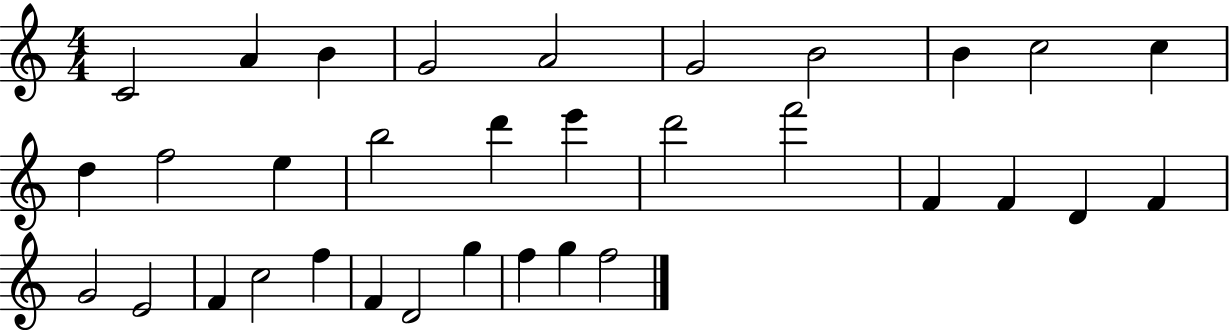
X:1
T:
M:4/4
L:1/8
K:C
C4 A2 B2 | G4 A4 | G4 B4 | B2 c4 c2 |
d2 f4 e2 | b4 d'2 e'2 | d'4 f'4 | F2 F2 D2 F2 |
G4 E4 | F2 c4 f2 | F2 D4 g2 | f2 g2 f4 |]